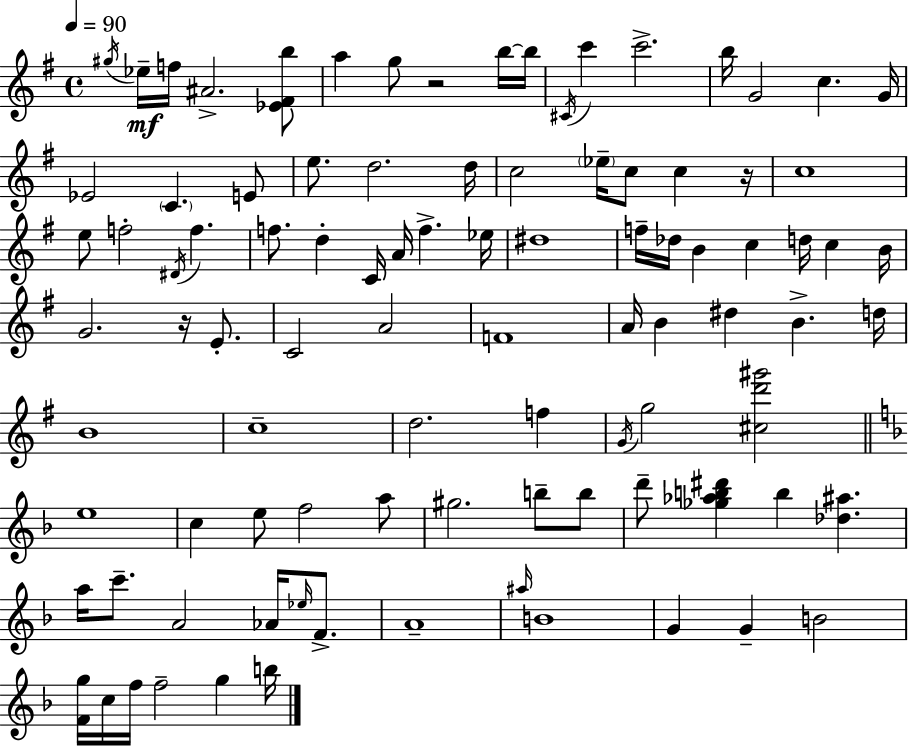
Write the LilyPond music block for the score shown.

{
  \clef treble
  \time 4/4
  \defaultTimeSignature
  \key g \major
  \tempo 4 = 90
  \acciaccatura { gis''16 }\mf ees''16-- f''16 ais'2.-> <ees' fis' b''>8 | a''4 g''8 r2 b''16~ b''16 | \acciaccatura { cis'16 } c'''4 c'''2.-> | b''16 g'2 c''4. g'16 | \break ees'2 \parenthesize c'4. e'8 | e''8. d''2. d''16 | c''2 \parenthesize ees''16-- c''8 c''4 r16 | c''1 | \break e''8 f''2-. \acciaccatura { dis'16 } f''4. | f''8. d''4-. c'16 a'16 f''4.-> ees''16 | dis''1 | f''16-- des''16 b'4 c''4 d''16 c''4 b'16 | \break g'2. r16 e'8.-. | c'2 a'2 | f'1 | a'16 b'4 dis''4 b'4.-> d''16 | \break b'1 | c''1-- | d''2. f''4 | \acciaccatura { g'16 } g''2 <cis'' d''' gis'''>2 | \break \bar "||" \break \key f \major e''1 | c''4 e''8 f''2 a''8 | gis''2. b''8-- b''8 | d'''8-- <ges'' aes'' b'' dis'''>4 b''4 <des'' ais''>4. | \break a''16 c'''8.-- a'2 aes'16 \grace { ees''16 } f'8.-> | a'1-- | \grace { ais''16 } b'1 | g'4 g'4-- b'2 | \break <f' g''>16 c''16 f''16 f''2-- g''4 b''16 | \bar "|."
}